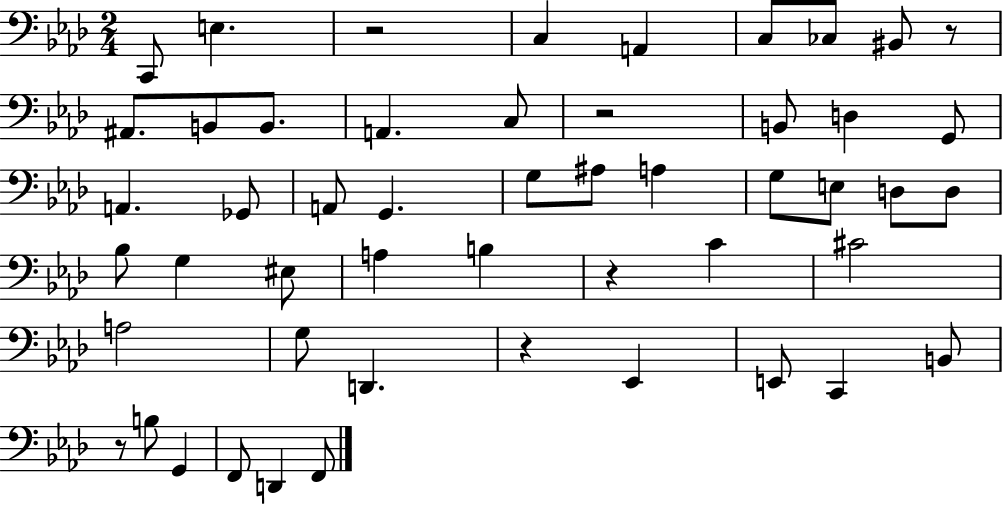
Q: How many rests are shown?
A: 6